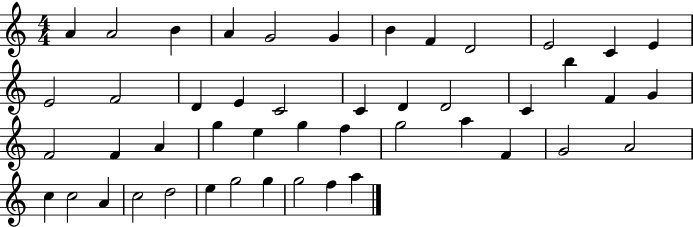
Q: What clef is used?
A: treble